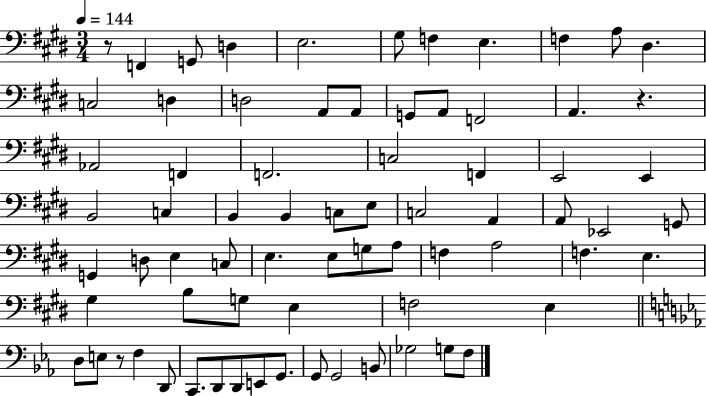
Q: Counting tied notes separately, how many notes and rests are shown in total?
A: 73